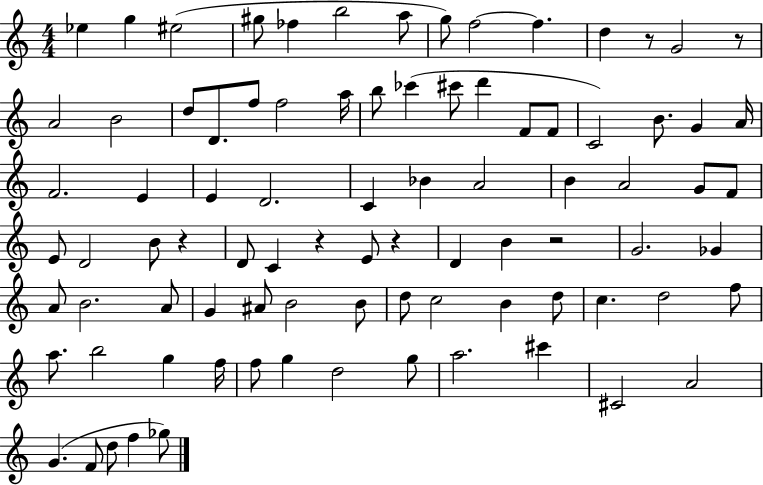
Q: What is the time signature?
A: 4/4